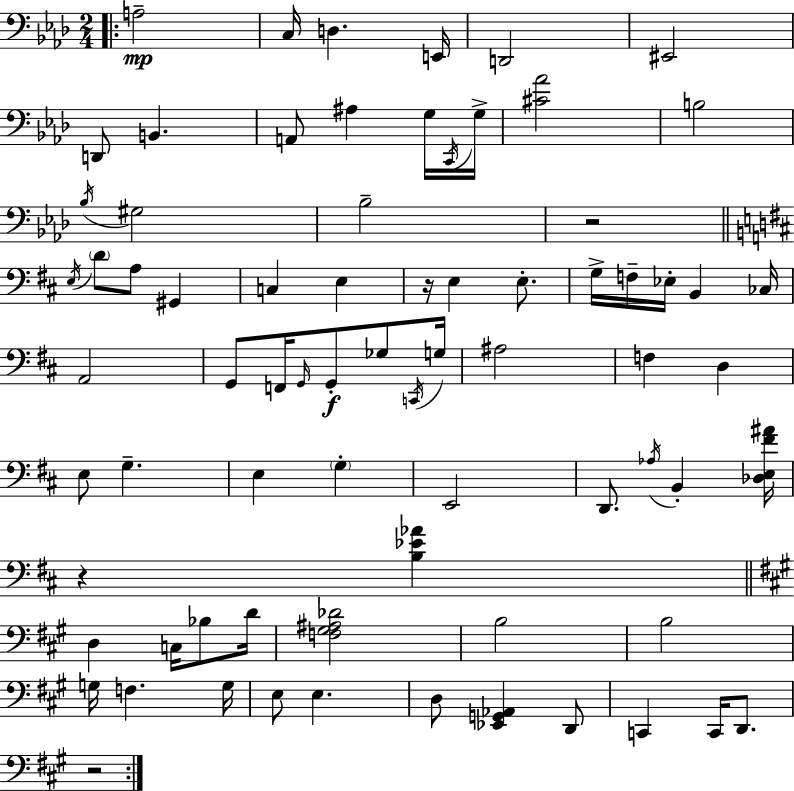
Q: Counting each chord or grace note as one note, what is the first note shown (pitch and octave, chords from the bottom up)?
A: A3